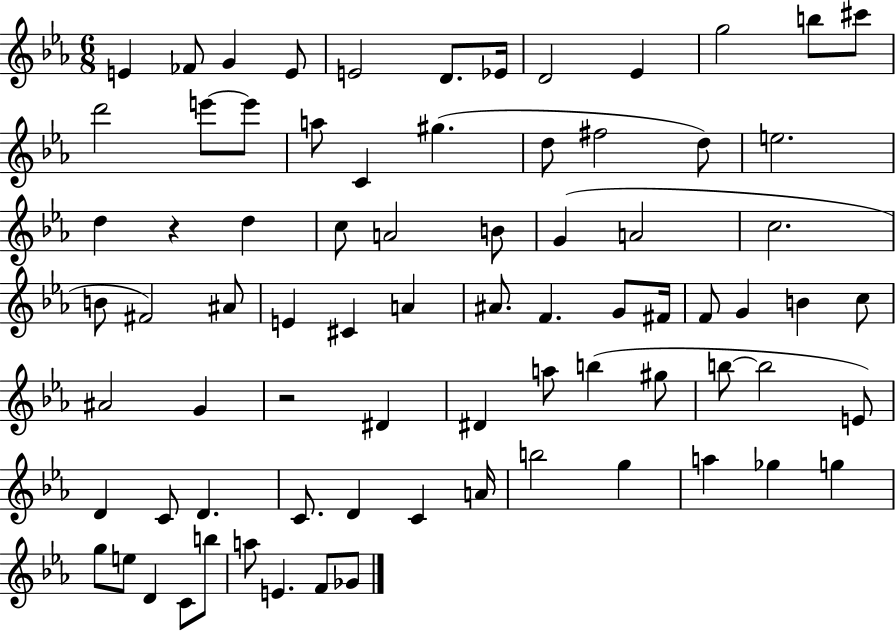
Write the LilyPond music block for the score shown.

{
  \clef treble
  \numericTimeSignature
  \time 6/8
  \key ees \major
  e'4 fes'8 g'4 e'8 | e'2 d'8. ees'16 | d'2 ees'4 | g''2 b''8 cis'''8 | \break d'''2 e'''8~ e'''8 | a''8 c'4 gis''4.( | d''8 fis''2 d''8) | e''2. | \break d''4 r4 d''4 | c''8 a'2 b'8 | g'4( a'2 | c''2. | \break b'8 fis'2) ais'8 | e'4 cis'4 a'4 | ais'8. f'4. g'8 fis'16 | f'8 g'4 b'4 c''8 | \break ais'2 g'4 | r2 dis'4 | dis'4 a''8 b''4( gis''8 | b''8~ b''2 e'8) | \break d'4 c'8 d'4. | c'8. d'4 c'4 a'16 | b''2 g''4 | a''4 ges''4 g''4 | \break g''8 e''8 d'4 c'8 b''8 | a''8 e'4. f'8 ges'8 | \bar "|."
}